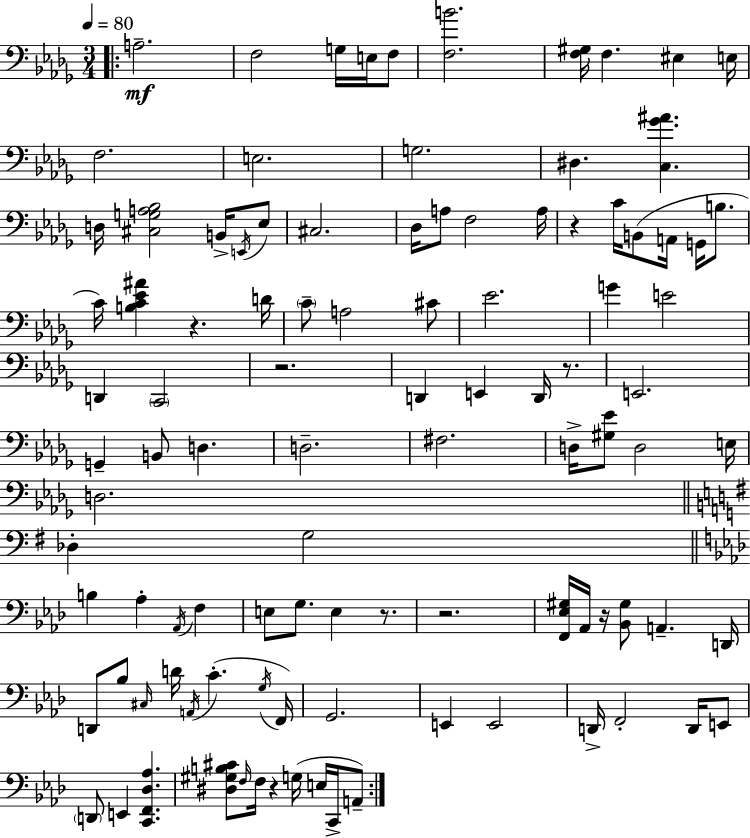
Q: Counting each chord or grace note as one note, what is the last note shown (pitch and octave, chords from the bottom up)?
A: A2